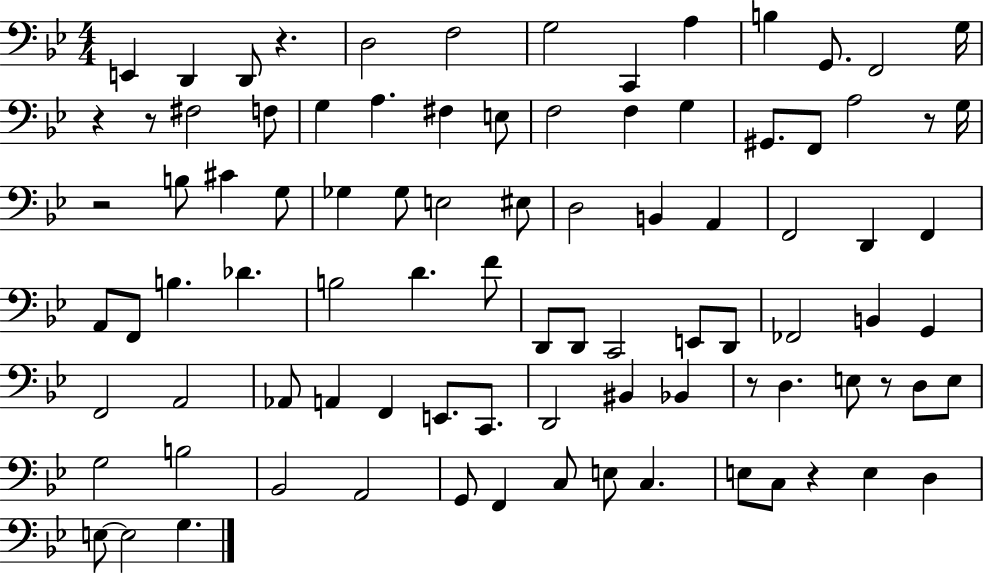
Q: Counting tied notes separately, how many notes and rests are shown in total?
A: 91